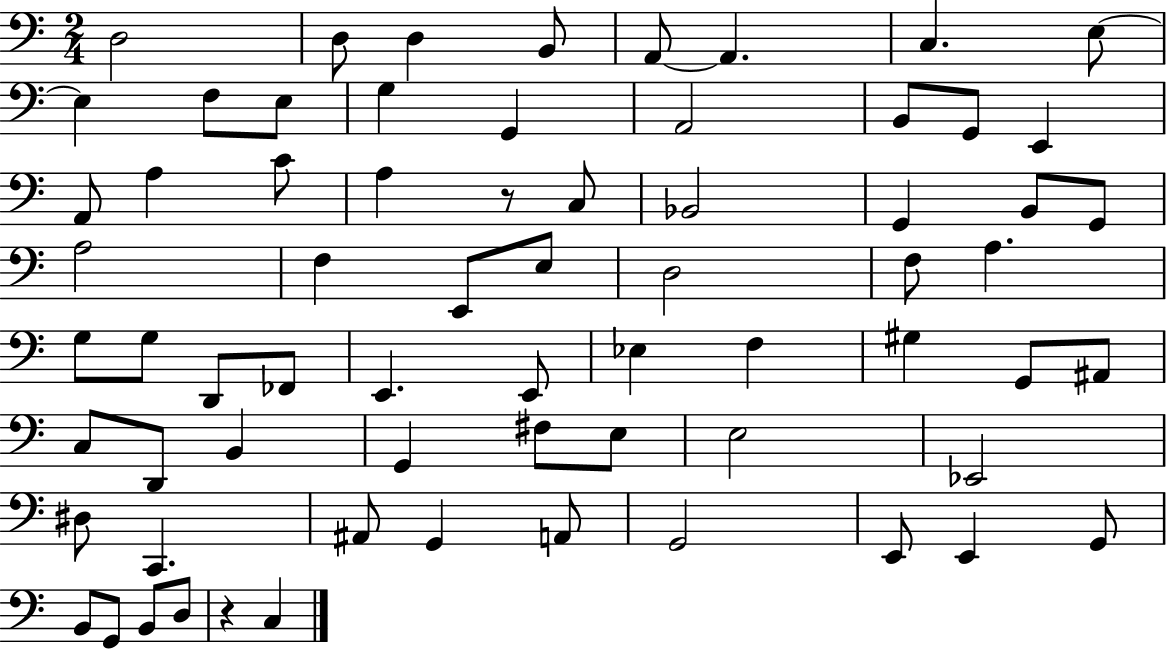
{
  \clef bass
  \numericTimeSignature
  \time 2/4
  \key c \major
  d2 | d8 d4 b,8 | a,8~ a,4. | c4. e8~ | \break e4 f8 e8 | g4 g,4 | a,2 | b,8 g,8 e,4 | \break a,8 a4 c'8 | a4 r8 c8 | bes,2 | g,4 b,8 g,8 | \break a2 | f4 e,8 e8 | d2 | f8 a4. | \break g8 g8 d,8 fes,8 | e,4. e,8 | ees4 f4 | gis4 g,8 ais,8 | \break c8 d,8 b,4 | g,4 fis8 e8 | e2 | ees,2 | \break dis8 c,4. | ais,8 g,4 a,8 | g,2 | e,8 e,4 g,8 | \break b,8 g,8 b,8 d8 | r4 c4 | \bar "|."
}